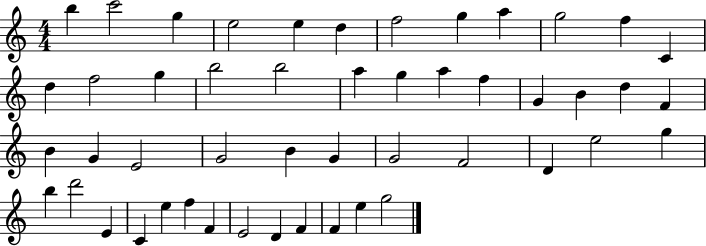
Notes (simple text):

B5/q C6/h G5/q E5/h E5/q D5/q F5/h G5/q A5/q G5/h F5/q C4/q D5/q F5/h G5/q B5/h B5/h A5/q G5/q A5/q F5/q G4/q B4/q D5/q F4/q B4/q G4/q E4/h G4/h B4/q G4/q G4/h F4/h D4/q E5/h G5/q B5/q D6/h E4/q C4/q E5/q F5/q F4/q E4/h D4/q F4/q F4/q E5/q G5/h